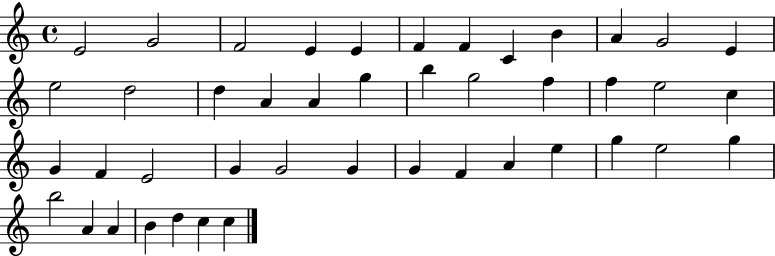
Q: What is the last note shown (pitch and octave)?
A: C5